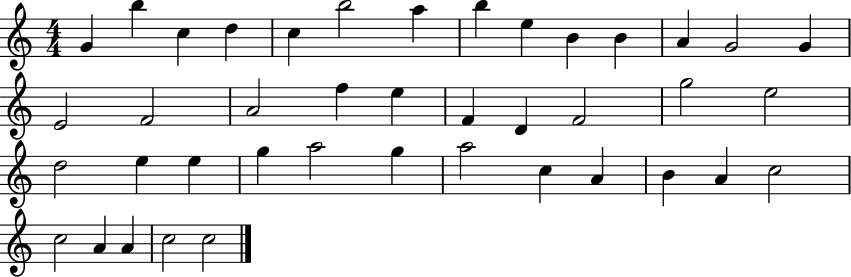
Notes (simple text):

G4/q B5/q C5/q D5/q C5/q B5/h A5/q B5/q E5/q B4/q B4/q A4/q G4/h G4/q E4/h F4/h A4/h F5/q E5/q F4/q D4/q F4/h G5/h E5/h D5/h E5/q E5/q G5/q A5/h G5/q A5/h C5/q A4/q B4/q A4/q C5/h C5/h A4/q A4/q C5/h C5/h